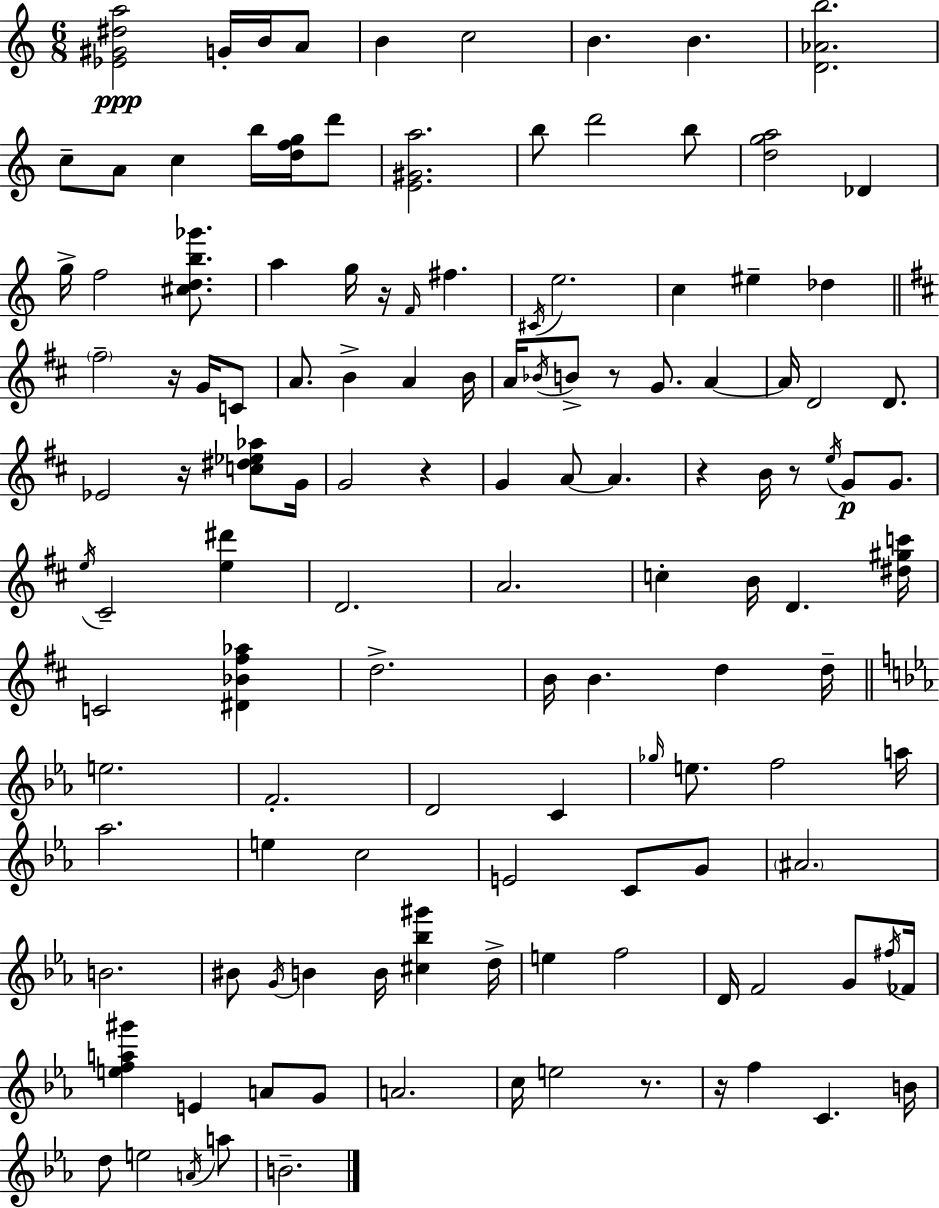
{
  \clef treble
  \numericTimeSignature
  \time 6/8
  \key c \major
  <ees' gis' dis'' a''>2\ppp g'16-. b'16 a'8 | b'4 c''2 | b'4. b'4. | <d' aes' b''>2. | \break c''8-- a'8 c''4 b''16 <d'' f'' g''>16 d'''8 | <e' gis' a''>2. | b''8 d'''2 b''8 | <d'' g'' a''>2 des'4 | \break g''16-> f''2 <cis'' d'' b'' ges'''>8. | a''4 g''16 r16 \grace { f'16 } fis''4. | \acciaccatura { cis'16 } e''2. | c''4 eis''4-- des''4 | \break \bar "||" \break \key b \minor \parenthesize fis''2-- r16 g'16 c'8 | a'8. b'4-> a'4 b'16 | a'16 \acciaccatura { bes'16 } b'8-> r8 g'8. a'4~ | a'16 d'2 d'8. | \break ees'2 r16 <c'' dis'' ees'' aes''>8 g'16 | g'2 r4 | g'4 a'8~ a'4. | r4 b'16 r8 \acciaccatura { e''16 } g'8\p g'8. | \break \acciaccatura { e''16 } cis'2-- <e'' dis'''>4 | d'2. | a'2. | c''4-. b'16 d'4. <dis'' gis'' c'''>16 | \break c'2 <dis' bes' fis'' aes''>4 | d''2.-> | b'16 b'4. d''4 d''16-- | \bar "||" \break \key ees \major e''2. | f'2.-. | d'2 c'4 | \grace { ges''16 } e''8. f''2 a''16 | \break aes''2. | e''4 c''2 | e'2 c'8 g'8 | \parenthesize ais'2. | \break b'2. | bis'8 \acciaccatura { g'16 } b'4 b'16 <cis'' bes'' gis'''>4 d''16-> | e''4 f''2 | d'16 f'2 g'8 \acciaccatura { fis''16 } fes'16 | \break <e'' f'' a'' gis'''>4 e'4 a'8 g'8 | a'2. | c''16 e''2 r8. | r16 f''4 c'4. b'16 | \break d''8 e''2 \acciaccatura { a'16 } a''8 | b'2.-- | \bar "|."
}